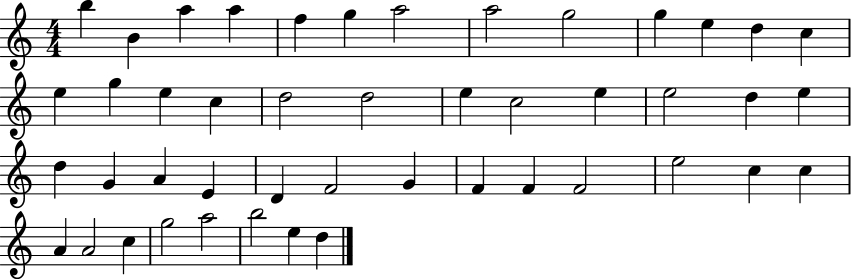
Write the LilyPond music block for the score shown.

{
  \clef treble
  \numericTimeSignature
  \time 4/4
  \key c \major
  b''4 b'4 a''4 a''4 | f''4 g''4 a''2 | a''2 g''2 | g''4 e''4 d''4 c''4 | \break e''4 g''4 e''4 c''4 | d''2 d''2 | e''4 c''2 e''4 | e''2 d''4 e''4 | \break d''4 g'4 a'4 e'4 | d'4 f'2 g'4 | f'4 f'4 f'2 | e''2 c''4 c''4 | \break a'4 a'2 c''4 | g''2 a''2 | b''2 e''4 d''4 | \bar "|."
}